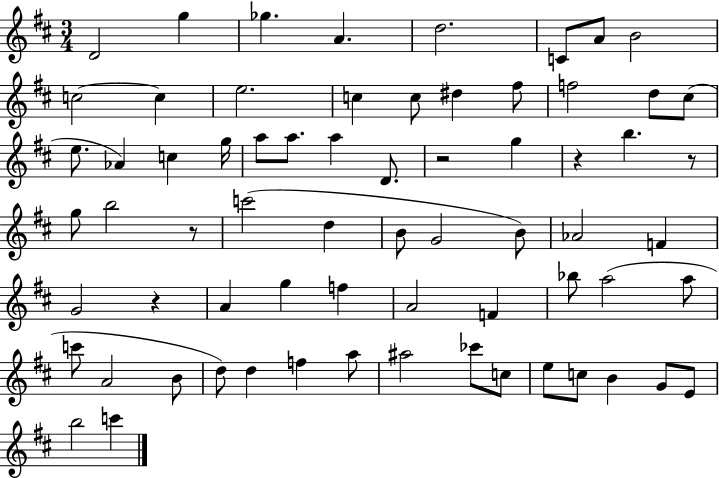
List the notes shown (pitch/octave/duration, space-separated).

D4/h G5/q Gb5/q. A4/q. D5/h. C4/e A4/e B4/h C5/h C5/q E5/h. C5/q C5/e D#5/q F#5/e F5/h D5/e C#5/e E5/e. Ab4/q C5/q G5/s A5/e A5/e. A5/q D4/e. R/h G5/q R/q B5/q. R/e G5/e B5/h R/e C6/h D5/q B4/e G4/h B4/e Ab4/h F4/q G4/h R/q A4/q G5/q F5/q A4/h F4/q Bb5/e A5/h A5/e C6/e A4/h B4/e D5/e D5/q F5/q A5/e A#5/h Cb6/e C5/e E5/e C5/e B4/q G4/e E4/e B5/h C6/q